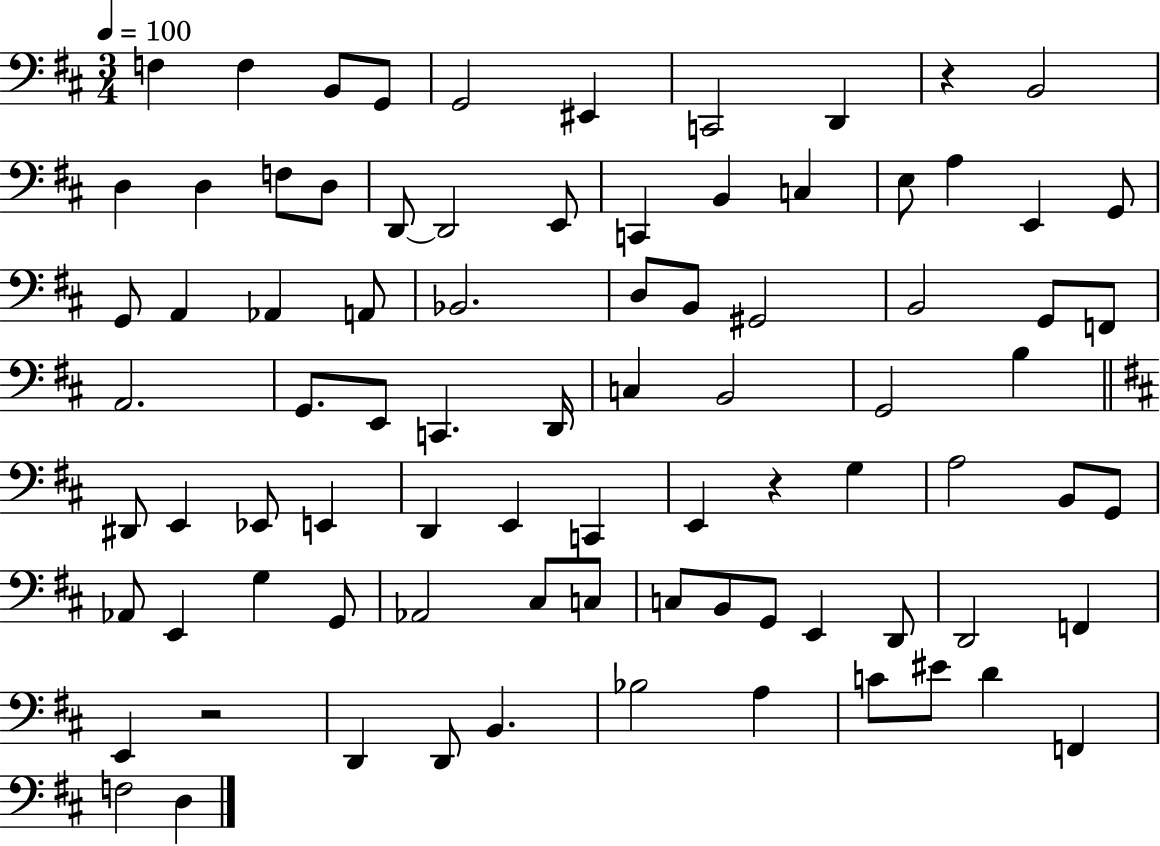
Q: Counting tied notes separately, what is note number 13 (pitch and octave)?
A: D3